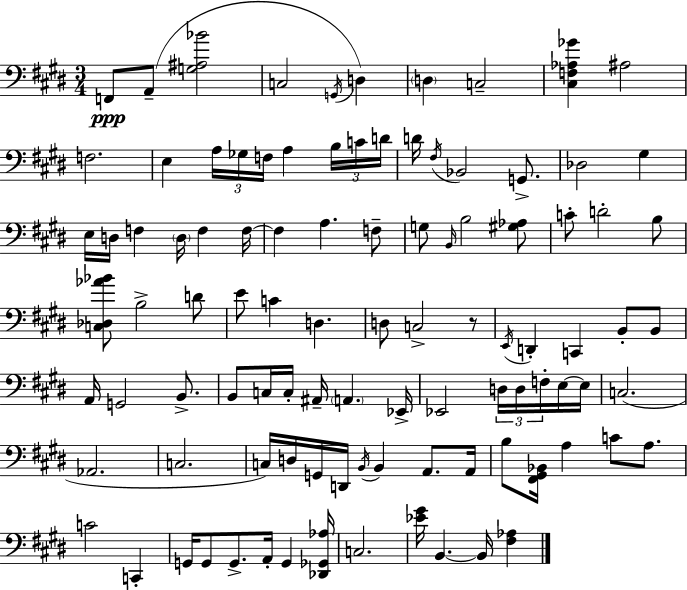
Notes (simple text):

F2/e A2/e [G3,A#3,Bb4]/h C3/h {G2/s} D3/q D3/q C3/h [C#3,F3,Ab3,Gb4]/q A#3/h F3/h. E3/q 3(A3/s Gb3/s F3/s) A3/q 3(B3/s C4/s D4/s) D4/s {F#3/s} Bb2/h G2/e. Db3/h G#3/q E3/s D3/s F3/q D3/s F3/q F3/s F3/q A3/q. F3/e G3/e {B2/s} B3/h [G#3,Ab3]/e C4/e D4/h B3/e [C3,Db3,Ab4,Bb4]/e B3/h D4/e E4/e C4/q D3/q. D3/e C3/h R/e {E2/s} D2/q C2/q B2/e B2/e A2/s G2/h B2/e. B2/e C3/s C3/s A#2/s A2/q. Eb2/s Eb2/h 3(D3/s D3/s F3/s) E3/s E3/s C3/h. Ab2/h. C3/h. C3/s D3/s G2/s D2/s {B2/s} B2/q A2/e. A2/s B3/e [F#2,G#2,Bb2]/s A3/q C4/e A3/e. C4/h C2/q G2/s G2/e G2/e. A2/s G2/q [Db2,Gb2,Ab3]/s C3/h. [Eb4,G#4]/s B2/q. B2/s [F#3,Ab3]/q